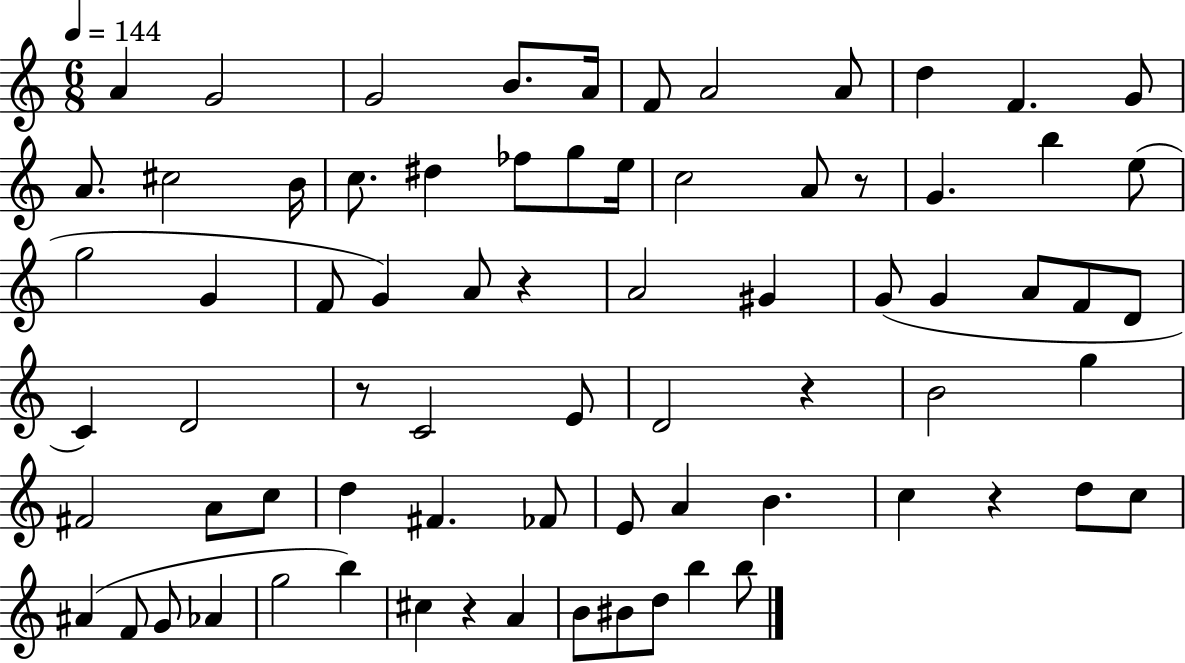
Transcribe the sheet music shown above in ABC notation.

X:1
T:
M:6/8
L:1/8
Q:1/4=144
K:C
A2 G4 | G4 B3/2 A/2 | F A4 A | d2 F3 G |
A3/2 ^c4 B/2 | c3/2 ^d2 _f g e/2 | c4 A z | G3 b2 (e |
g4 G2 | F G2) A z2 | A4 ^G2 | (G G2 A F D |
C2) D4 | z C4 E | D4 z2 | B4 g2 |
^F4 A c | d2 ^F3 _F | E A2 B3 | c2 z2 d c |
(^A2 F G _A2 | g4 b2) | ^c2 z2 A2 | B ^B d =b2 =b |]